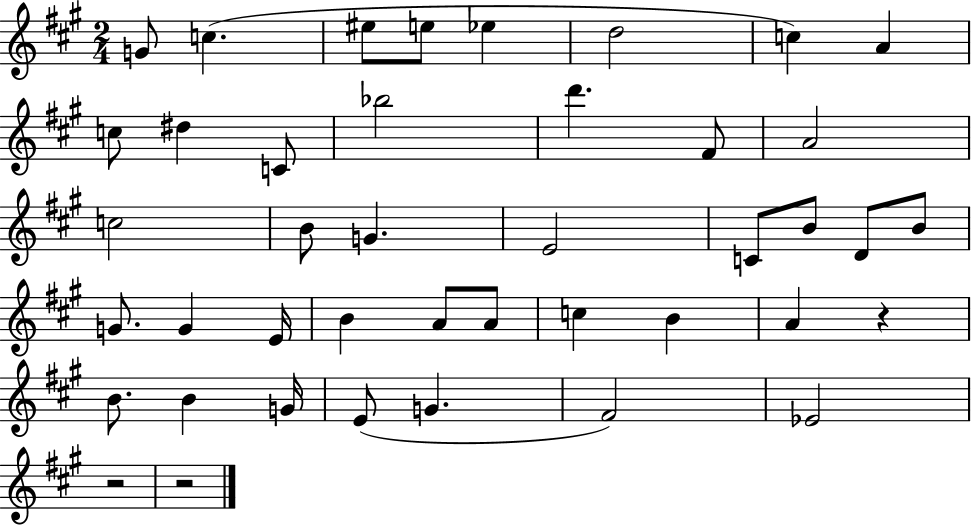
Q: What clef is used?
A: treble